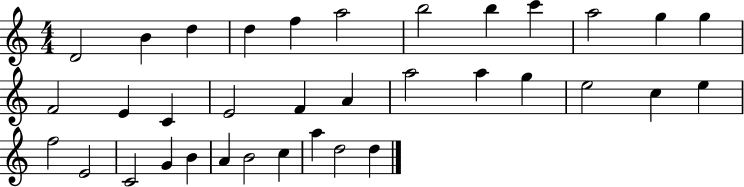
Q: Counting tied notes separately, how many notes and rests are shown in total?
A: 35